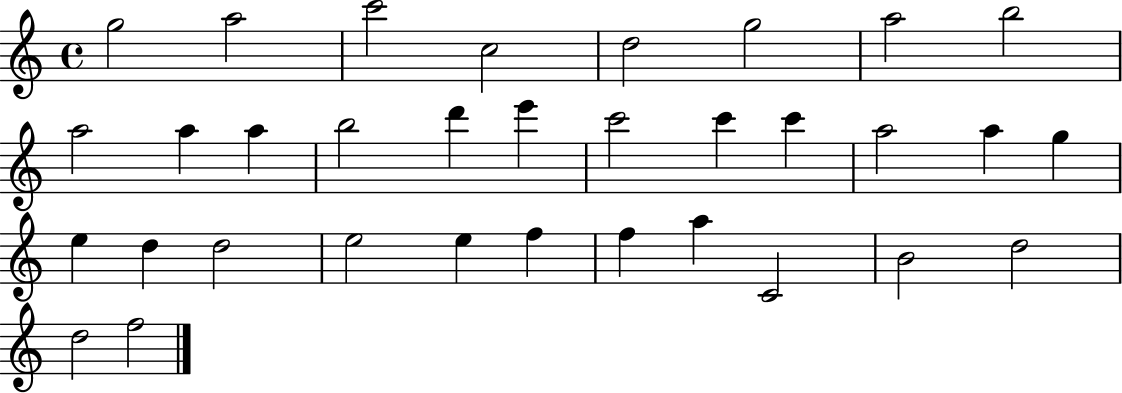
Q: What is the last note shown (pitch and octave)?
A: F5